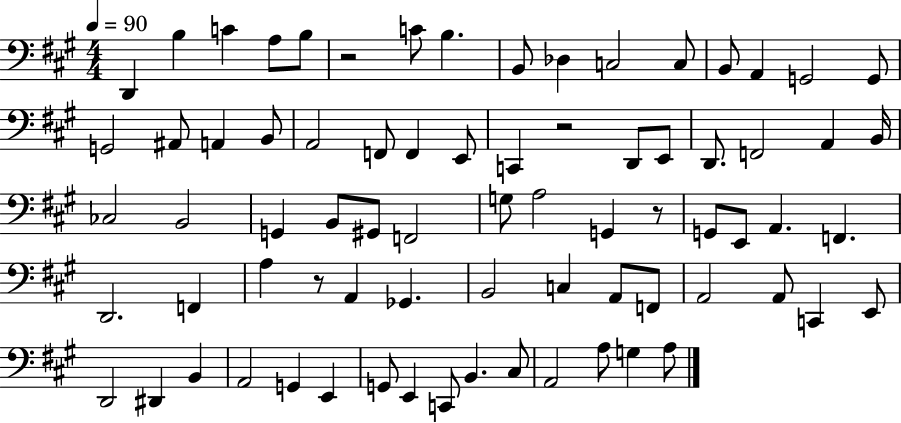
D2/q B3/q C4/q A3/e B3/e R/h C4/e B3/q. B2/e Db3/q C3/h C3/e B2/e A2/q G2/h G2/e G2/h A#2/e A2/q B2/e A2/h F2/e F2/q E2/e C2/q R/h D2/e E2/e D2/e. F2/h A2/q B2/s Cb3/h B2/h G2/q B2/e G#2/e F2/h G3/e A3/h G2/q R/e G2/e E2/e A2/q. F2/q. D2/h. F2/q A3/q R/e A2/q Gb2/q. B2/h C3/q A2/e F2/e A2/h A2/e C2/q E2/e D2/h D#2/q B2/q A2/h G2/q E2/q G2/e E2/q C2/e B2/q. C#3/e A2/h A3/e G3/q A3/e